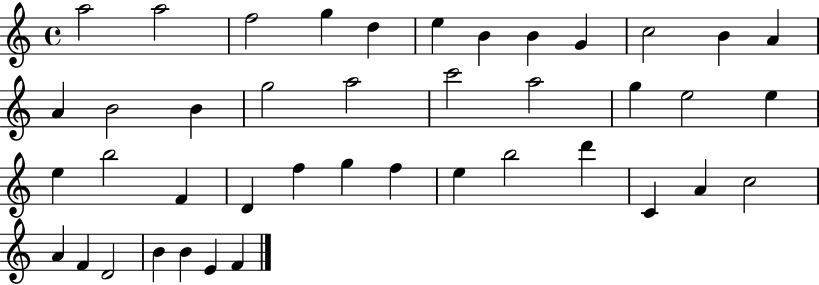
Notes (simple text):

A5/h A5/h F5/h G5/q D5/q E5/q B4/q B4/q G4/q C5/h B4/q A4/q A4/q B4/h B4/q G5/h A5/h C6/h A5/h G5/q E5/h E5/q E5/q B5/h F4/q D4/q F5/q G5/q F5/q E5/q B5/h D6/q C4/q A4/q C5/h A4/q F4/q D4/h B4/q B4/q E4/q F4/q